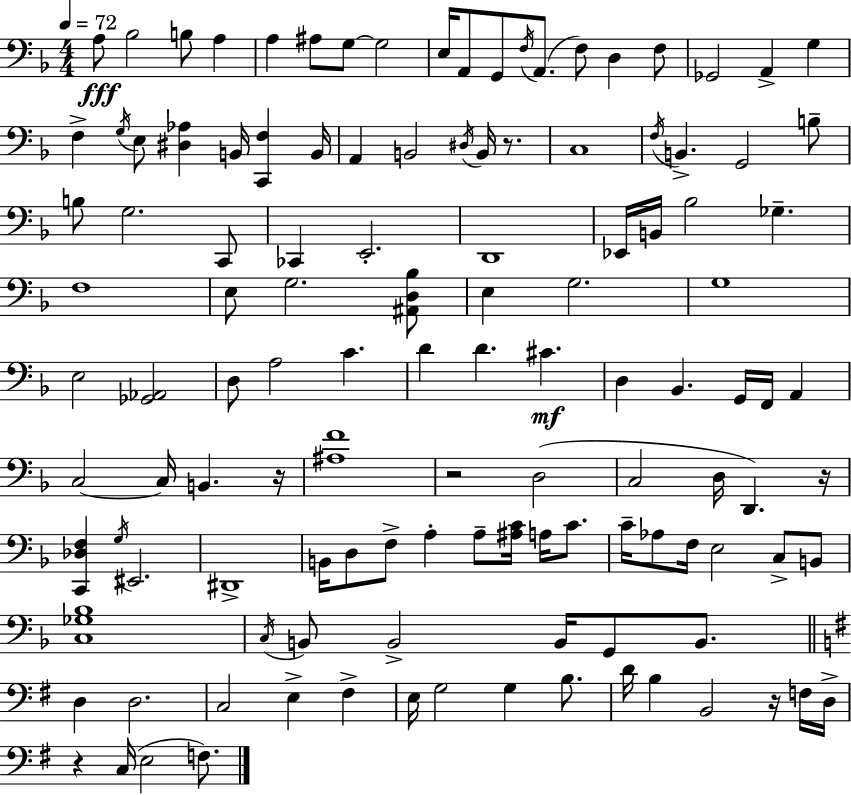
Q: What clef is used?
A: bass